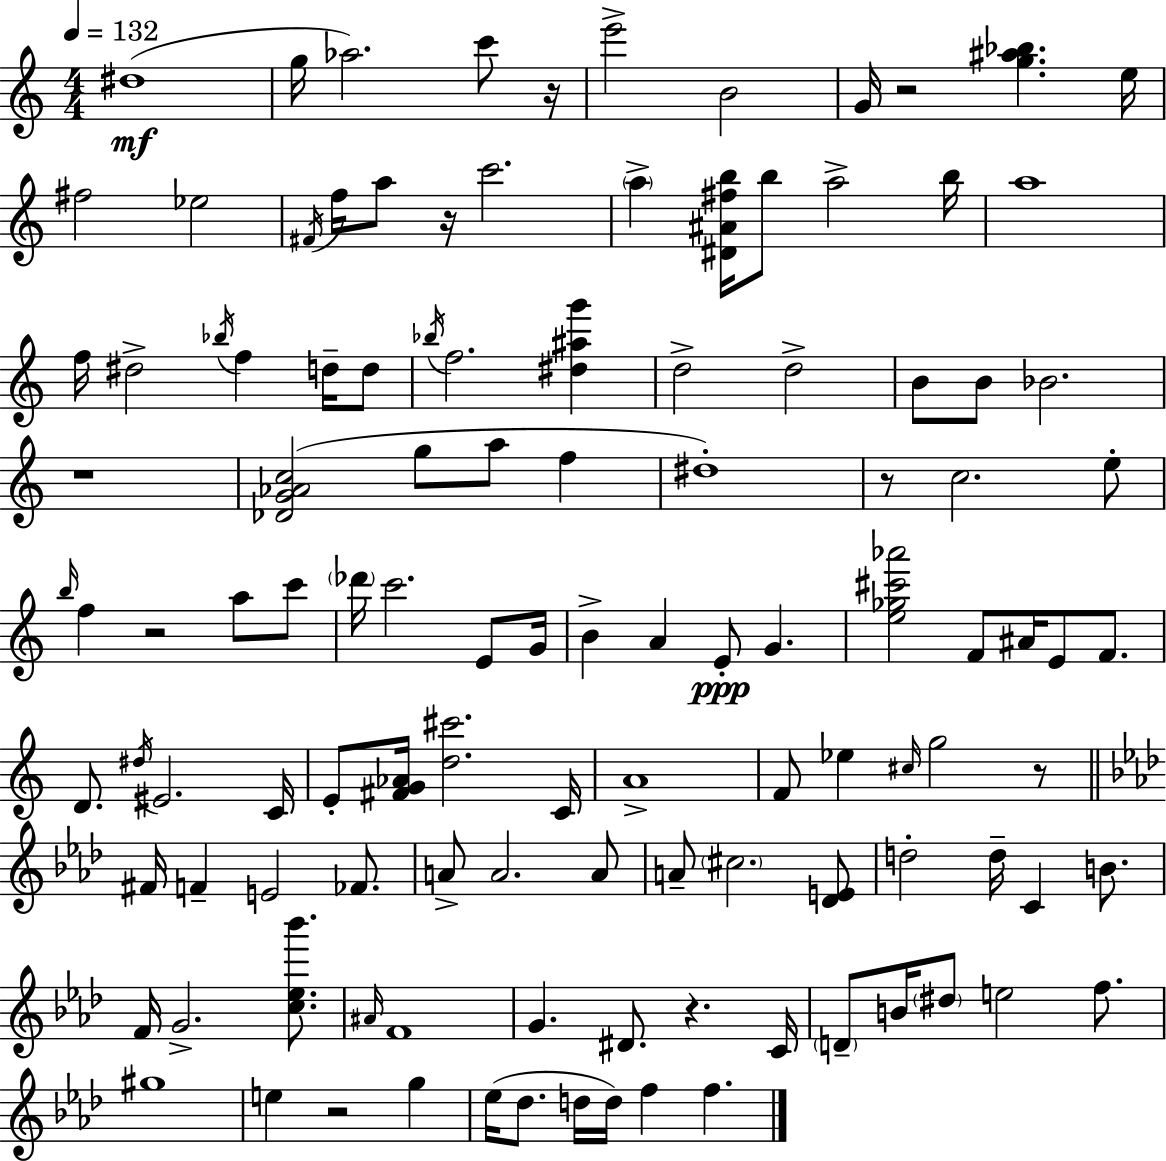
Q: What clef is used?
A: treble